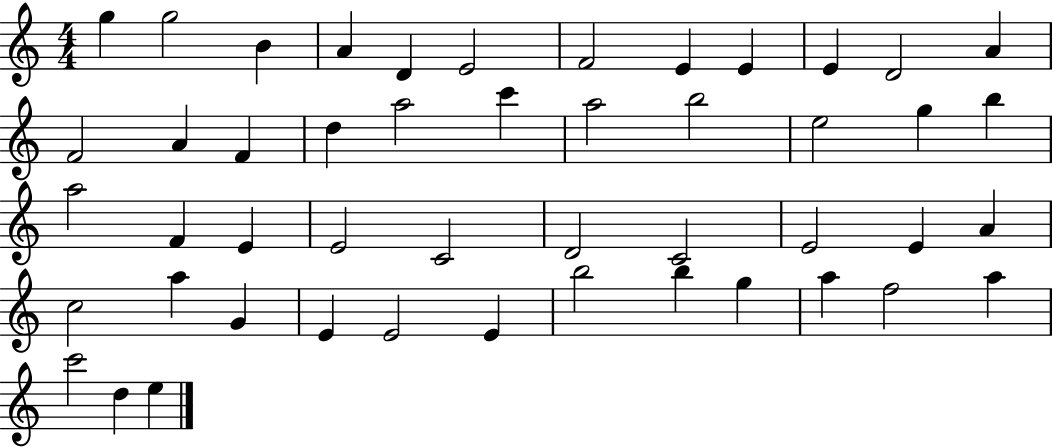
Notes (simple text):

G5/q G5/h B4/q A4/q D4/q E4/h F4/h E4/q E4/q E4/q D4/h A4/q F4/h A4/q F4/q D5/q A5/h C6/q A5/h B5/h E5/h G5/q B5/q A5/h F4/q E4/q E4/h C4/h D4/h C4/h E4/h E4/q A4/q C5/h A5/q G4/q E4/q E4/h E4/q B5/h B5/q G5/q A5/q F5/h A5/q C6/h D5/q E5/q